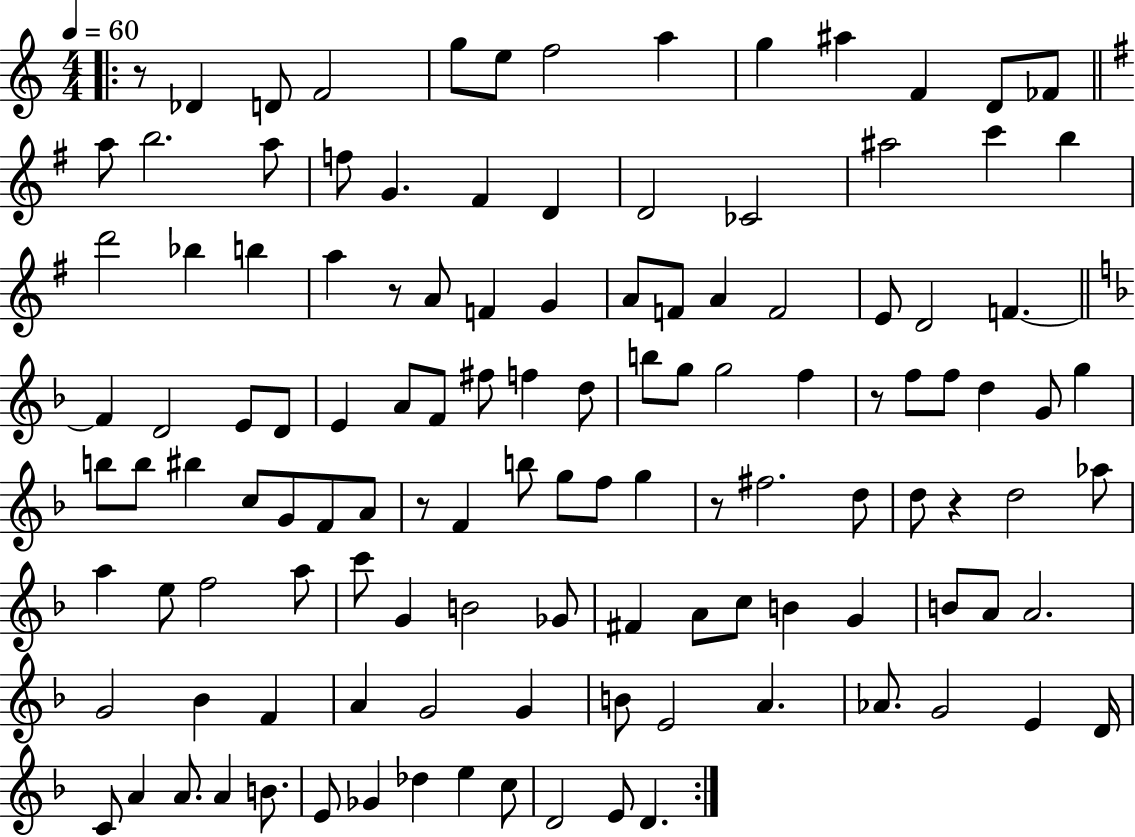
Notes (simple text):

R/e Db4/q D4/e F4/h G5/e E5/e F5/h A5/q G5/q A#5/q F4/q D4/e Fb4/e A5/e B5/h. A5/e F5/e G4/q. F#4/q D4/q D4/h Cb4/h A#5/h C6/q B5/q D6/h Bb5/q B5/q A5/q R/e A4/e F4/q G4/q A4/e F4/e A4/q F4/h E4/e D4/h F4/q. F4/q D4/h E4/e D4/e E4/q A4/e F4/e F#5/e F5/q D5/e B5/e G5/e G5/h F5/q R/e F5/e F5/e D5/q G4/e G5/q B5/e B5/e B#5/q C5/e G4/e F4/e A4/e R/e F4/q B5/e G5/e F5/e G5/q R/e F#5/h. D5/e D5/e R/q D5/h Ab5/e A5/q E5/e F5/h A5/e C6/e G4/q B4/h Gb4/e F#4/q A4/e C5/e B4/q G4/q B4/e A4/e A4/h. G4/h Bb4/q F4/q A4/q G4/h G4/q B4/e E4/h A4/q. Ab4/e. G4/h E4/q D4/s C4/e A4/q A4/e. A4/q B4/e. E4/e Gb4/q Db5/q E5/q C5/e D4/h E4/e D4/q.